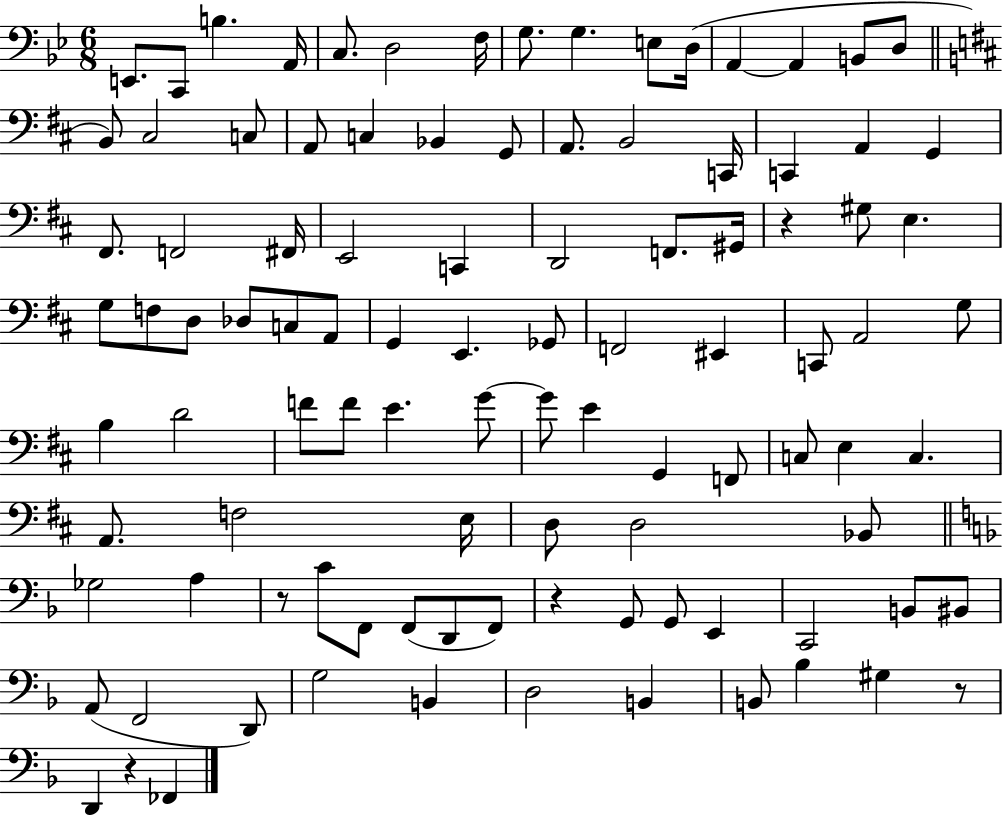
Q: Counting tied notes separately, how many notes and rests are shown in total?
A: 101